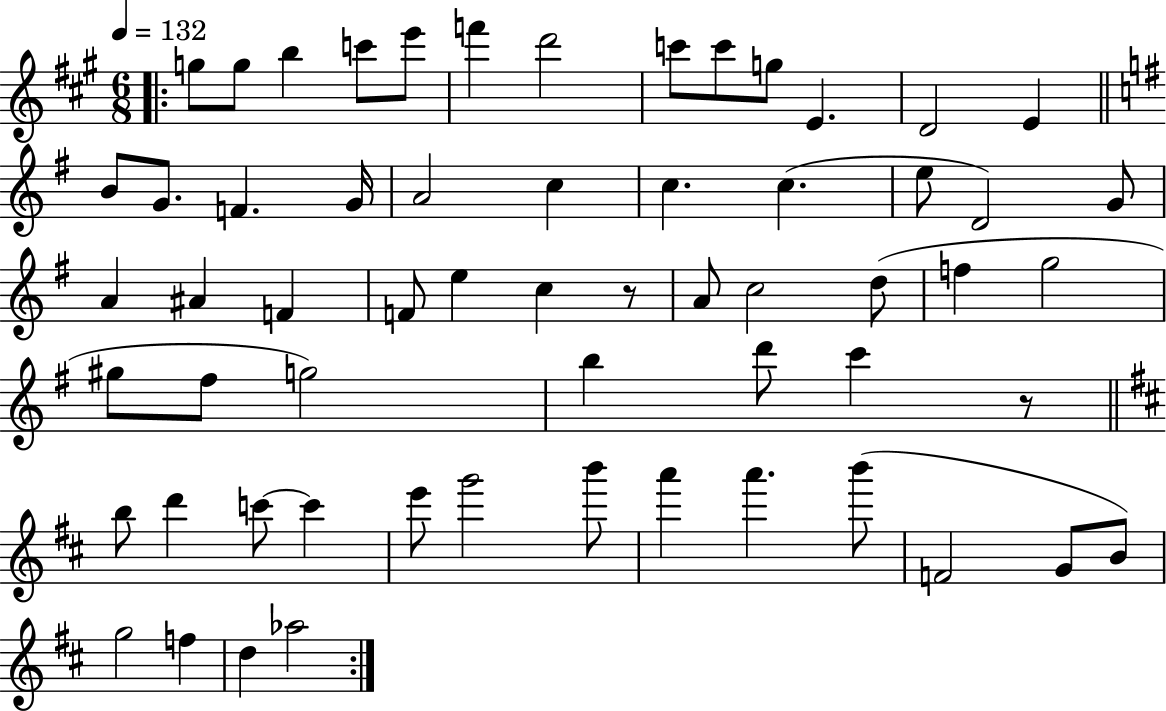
G5/e G5/e B5/q C6/e E6/e F6/q D6/h C6/e C6/e G5/e E4/q. D4/h E4/q B4/e G4/e. F4/q. G4/s A4/h C5/q C5/q. C5/q. E5/e D4/h G4/e A4/q A#4/q F4/q F4/e E5/q C5/q R/e A4/e C5/h D5/e F5/q G5/h G#5/e F#5/e G5/h B5/q D6/e C6/q R/e B5/e D6/q C6/e C6/q E6/e G6/h B6/e A6/q A6/q. B6/e F4/h G4/e B4/e G5/h F5/q D5/q Ab5/h